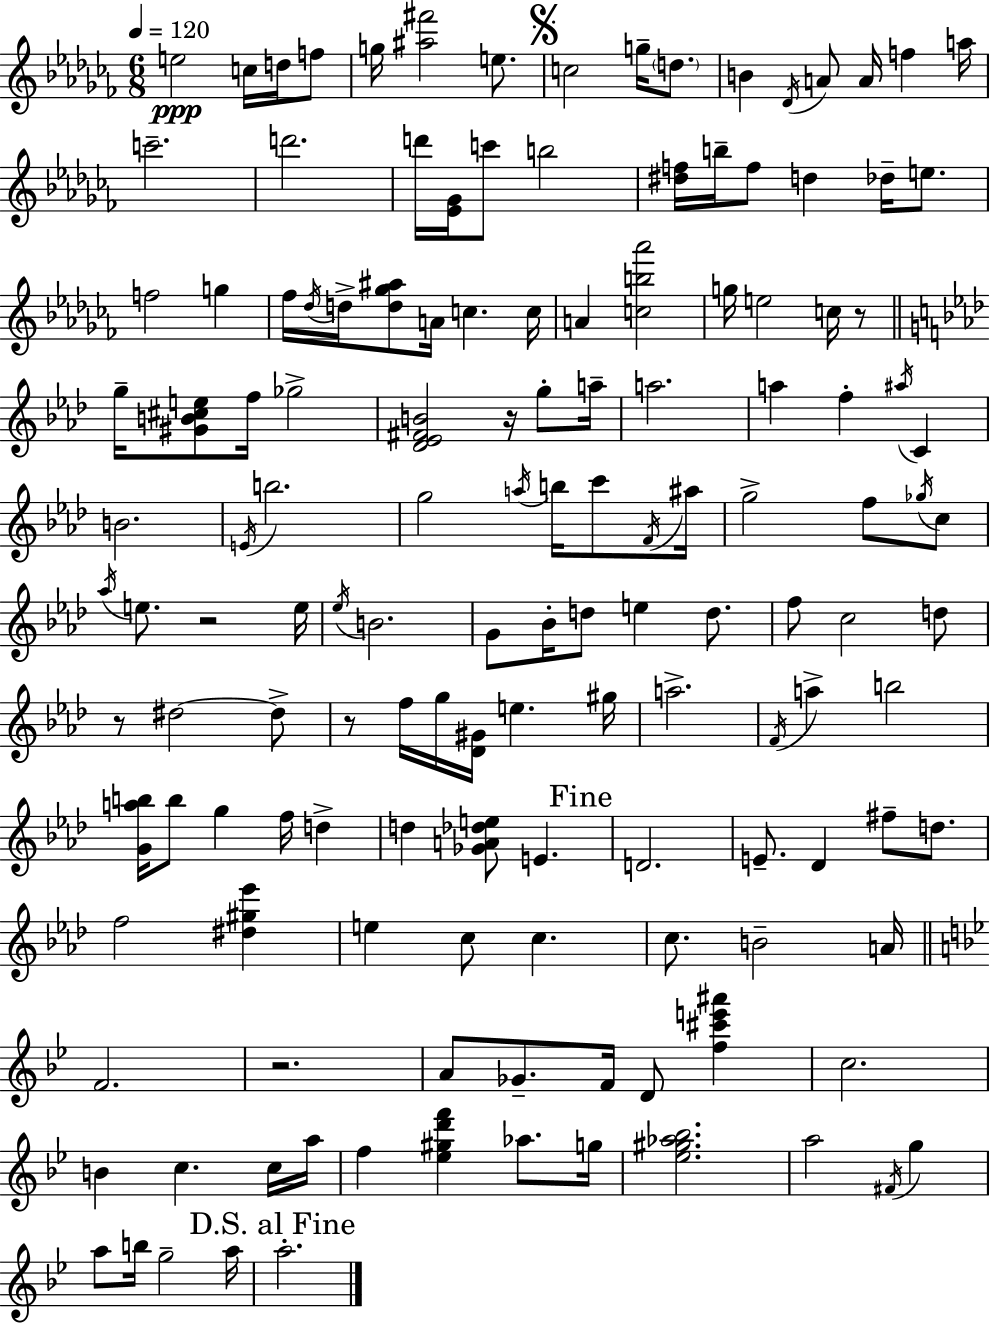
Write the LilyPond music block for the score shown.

{
  \clef treble
  \numericTimeSignature
  \time 6/8
  \key aes \minor
  \tempo 4 = 120
  e''2\ppp c''16 d''16 f''8 | g''16 <ais'' fis'''>2 e''8. | \mark \markup { \musicglyph "scripts.segno" } c''2 g''16-- \parenthesize d''8. | b'4 \acciaccatura { des'16 } a'8 a'16 f''4 a''16 | \break c'''2.-- | d'''2. | d'''16 <ees' ges'>16 c'''8 b''2 | <dis'' f''>16 b''16-- f''8 d''4 des''16-- e''8. | \break f''2 g''4 | fes''16 \acciaccatura { des''16 } d''16-> <d'' ges'' ais''>8 a'16 c''4. c''16 | a'4 <c'' b'' aes'''>2 | g''16 e''2 c''16 r8 | \break \bar "||" \break \key aes \major g''16-- <gis' b' cis'' e''>8 f''16 ges''2-> | <des' ees' fis' b'>2 r16 g''8-. a''16-- | a''2. | a''4 f''4-. \acciaccatura { ais''16 } c'4 | \break b'2. | \acciaccatura { e'16 } b''2. | g''2 \acciaccatura { a''16 } b''16 c'''8 \acciaccatura { f'16 } ais''16 | g''2-> f''8 \acciaccatura { ges''16 } c''8 | \break \acciaccatura { aes''16 } e''8. r2 e''16 | \acciaccatura { ees''16 } b'2. | g'8 bes'16-. d''8 e''4 d''8. | f''8 c''2 d''8 | \break r8 dis''2~ dis''8-> | r8 f''16 g''16 <des' gis'>16 e''4. gis''16 | a''2.-> | \acciaccatura { f'16 } a''4-> b''2 | \break <g' a'' b''>16 b''8 g''4 f''16 d''4-> | d''4 <ges' a' des'' e''>8 e'4. | \once \override Score.RehearsalMark.break-visibility = #begin-of-line-invisible \once \override Score.RehearsalMark.self-alignment-X = #RIGHT \mark "Fine" d'2. | e'8.-- des'4 fis''8-- d''8. | \break f''2 <dis'' gis'' ees'''>4 | e''4 c''8 c''4. | c''8. b'2-- a'16 | \bar "||" \break \key g \minor f'2. | r2. | a'8 ges'8.-- f'16 d'8 <f'' cis''' e''' ais'''>4 | c''2. | \break b'4 c''4. c''16 a''16 | f''4 <ees'' gis'' d''' f'''>4 aes''8. g''16 | <ees'' gis'' aes'' bes''>2. | a''2 \acciaccatura { fis'16 } g''4 | \break a''8 b''16 g''2-- a''16 | a''2.-. | \once \override Score.RehearsalMark.break-visibility = #begin-of-line-invisible \once \override Score.RehearsalMark.self-alignment-X = #RIGHT \mark "D.S. al Fine" \bar "|."
}